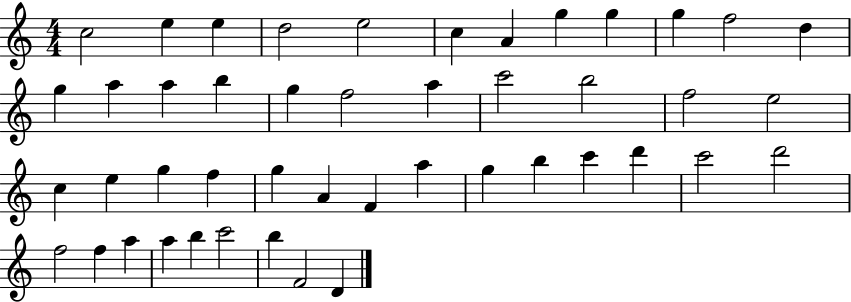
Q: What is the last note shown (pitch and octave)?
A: D4